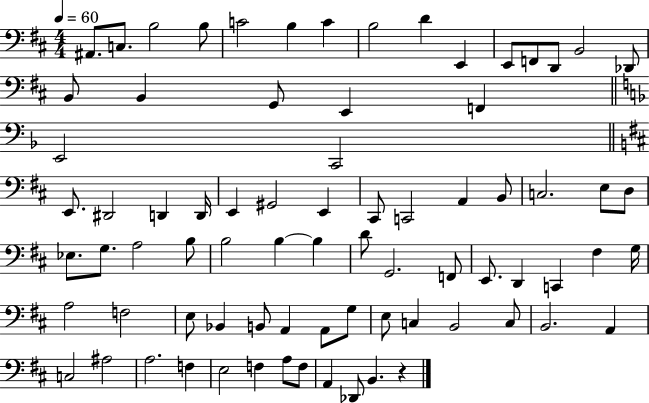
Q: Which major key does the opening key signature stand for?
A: D major